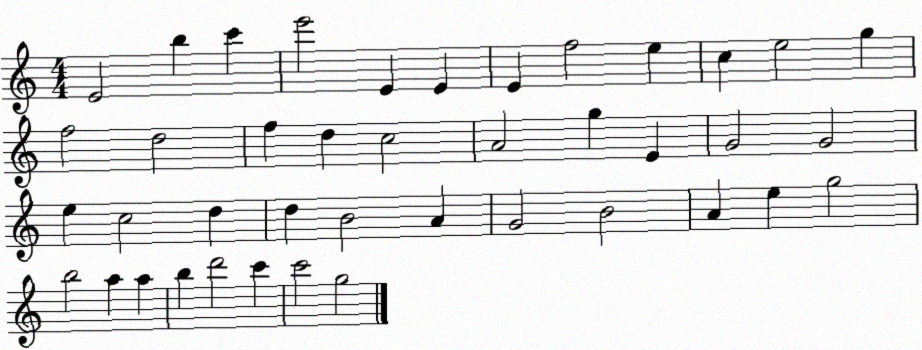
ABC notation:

X:1
T:
M:4/4
L:1/8
K:C
E4 b2 c'2 | e'4 E2 E2 | E2 f4 e2 | c2 e4 g2 |
f4 d4 | f2 d2 c4 | A4 g2 E2 | G4 G4 |
e2 c4 d2 | d2 B4 A2 | G4 B4 | A2 e2 g4 |
b4 a2 a2 | b2 d'4 c'2 | c'4 g4 |]